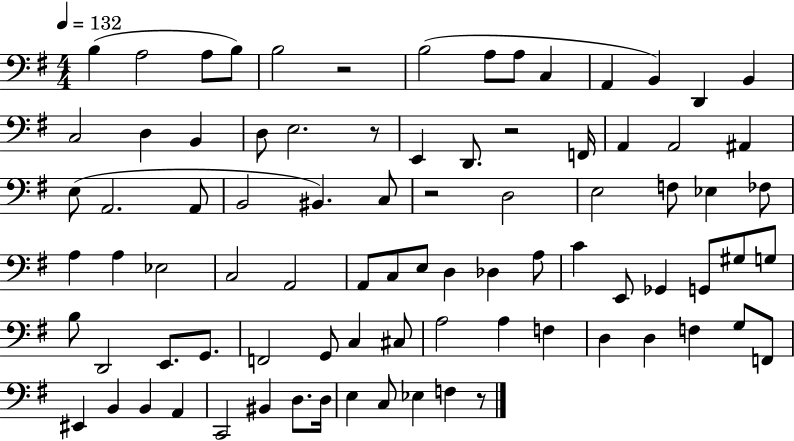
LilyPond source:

{
  \clef bass
  \numericTimeSignature
  \time 4/4
  \key g \major
  \tempo 4 = 132
  b4( a2 a8 b8) | b2 r2 | b2( a8 a8 c4 | a,4 b,4) d,4 b,4 | \break c2 d4 b,4 | d8 e2. r8 | e,4 d,8. r2 f,16 | a,4 a,2 ais,4 | \break e8( a,2. a,8 | b,2 bis,4.) c8 | r2 d2 | e2 f8 ees4 fes8 | \break a4 a4 ees2 | c2 a,2 | a,8 c8 e8 d4 des4 a8 | c'4 e,8 ges,4 g,8 gis8 g8 | \break b8 d,2 e,8. g,8. | f,2 g,8 c4 cis8 | a2 a4 f4 | d4 d4 f4 g8 f,8 | \break eis,4 b,4 b,4 a,4 | c,2 bis,4 d8. d16 | e4 c8 ees4 f4 r8 | \bar "|."
}